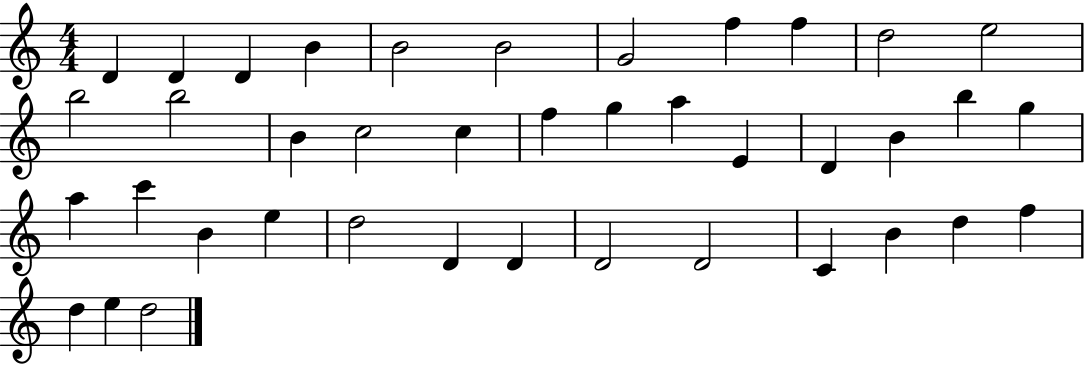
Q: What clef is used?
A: treble